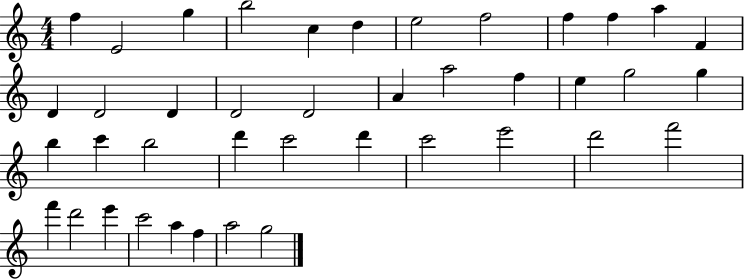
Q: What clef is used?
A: treble